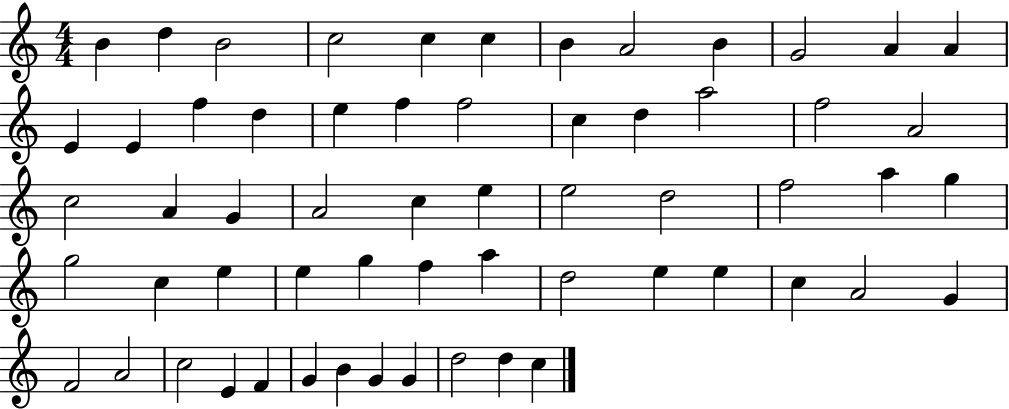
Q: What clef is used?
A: treble